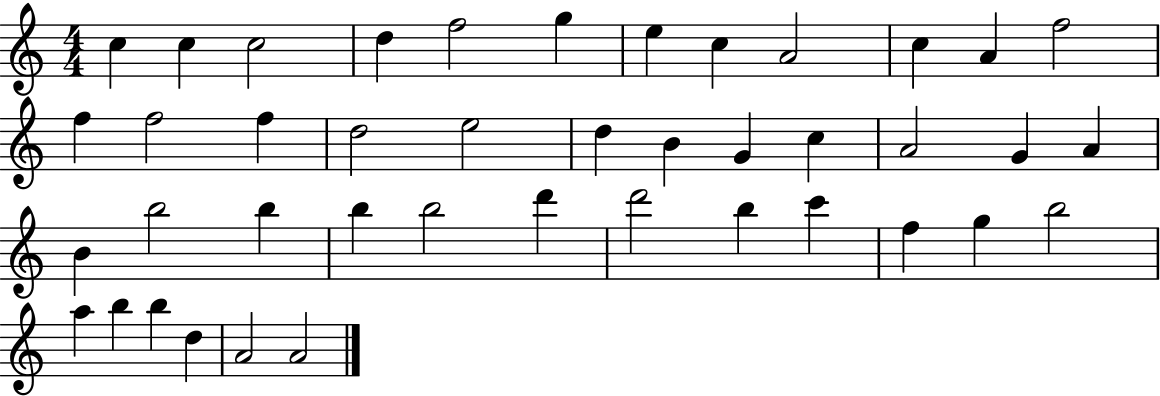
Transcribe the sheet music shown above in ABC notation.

X:1
T:
M:4/4
L:1/8
K:C
c2 c2 c4 | d2 f4 g2 | e2 c2 A4 | c2 A2 f4 |
f2 f4 f2 | d4 e4 | d2 B2 G2 c2 | A4 G2 A2 |
B2 b4 b2 | b2 b4 d'2 | d'4 b2 c'2 | f2 g2 b4 |
a2 b2 b2 d2 | A4 A4 |]